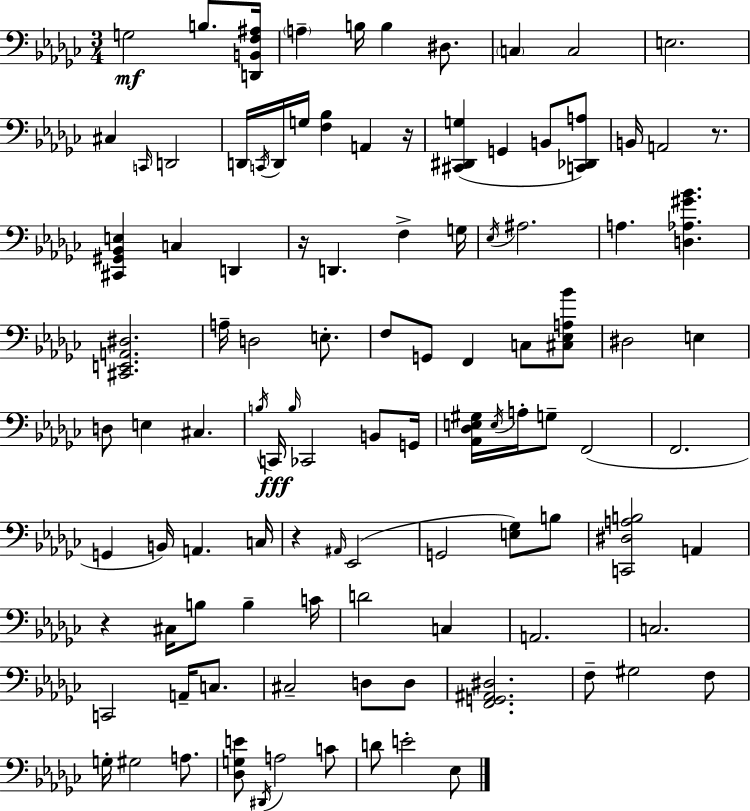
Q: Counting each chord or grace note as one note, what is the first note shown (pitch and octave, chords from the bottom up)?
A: G3